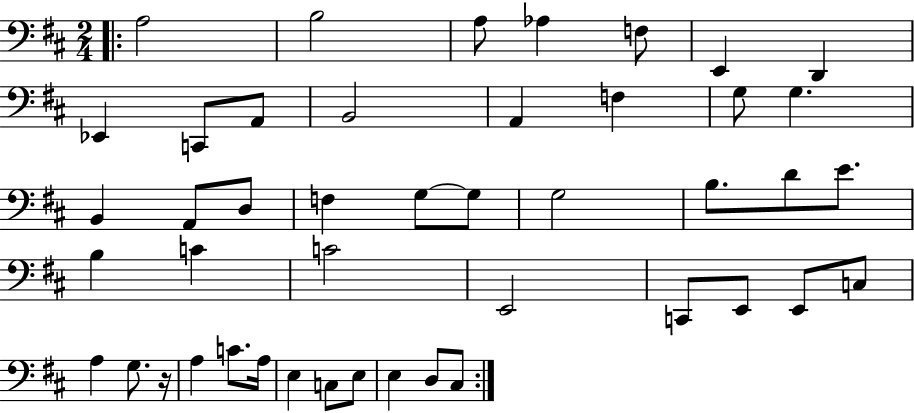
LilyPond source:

{
  \clef bass
  \numericTimeSignature
  \time 2/4
  \key d \major
  \repeat volta 2 { \bar ".|:" a2 | b2 | a8 aes4 f8 | e,4 d,4 | \break ees,4 c,8 a,8 | b,2 | a,4 f4 | g8 g4. | \break b,4 a,8 d8 | f4 g8~ g8 | g2 | b8. d'8 e'8. | \break b4 c'4 | c'2 | e,2 | c,8 e,8 e,8 c8 | \break a4 g8. r16 | a4 c'8. a16 | e4 c8 e8 | e4 d8 cis8 | \break }
}